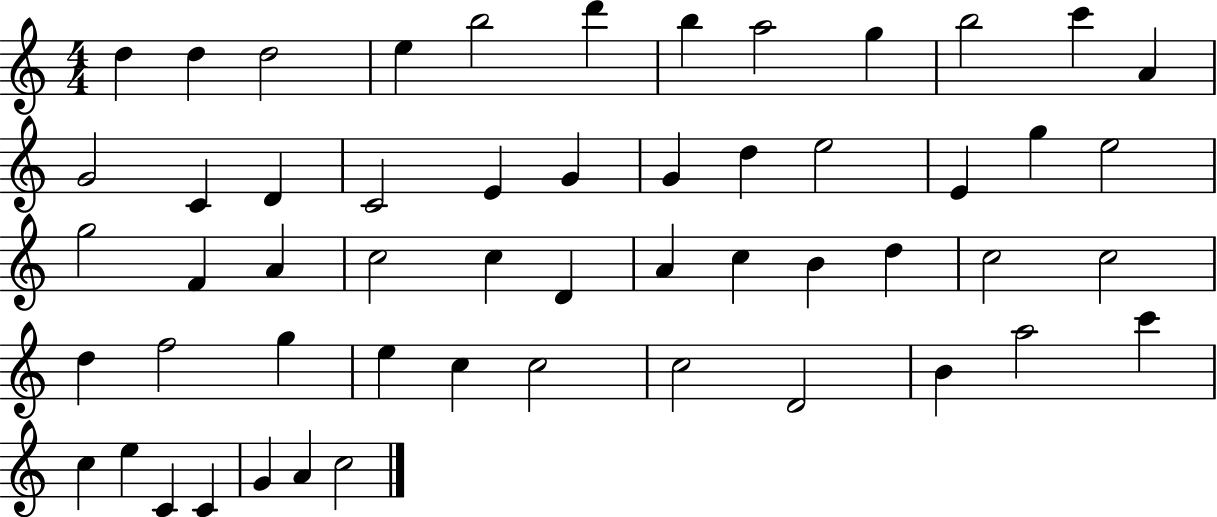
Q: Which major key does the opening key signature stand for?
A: C major